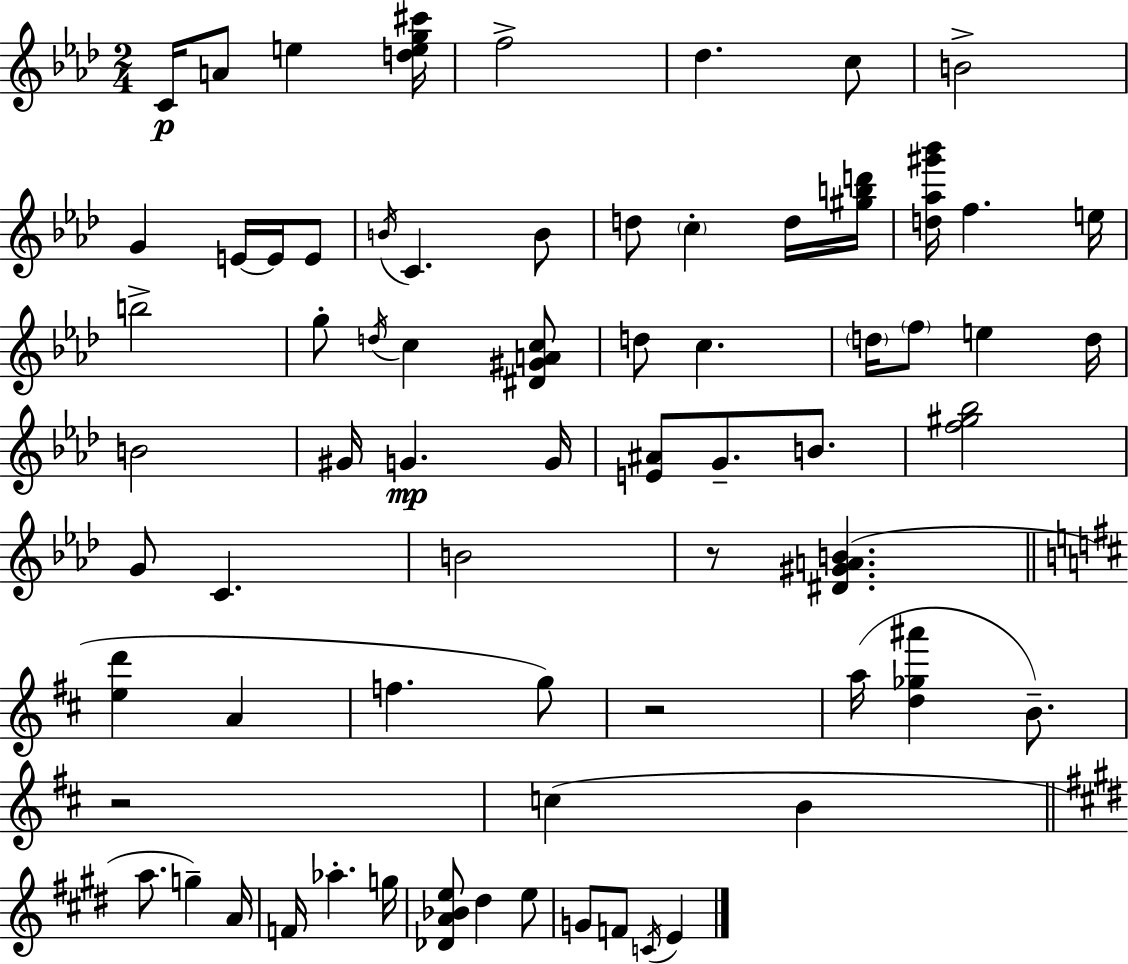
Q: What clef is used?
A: treble